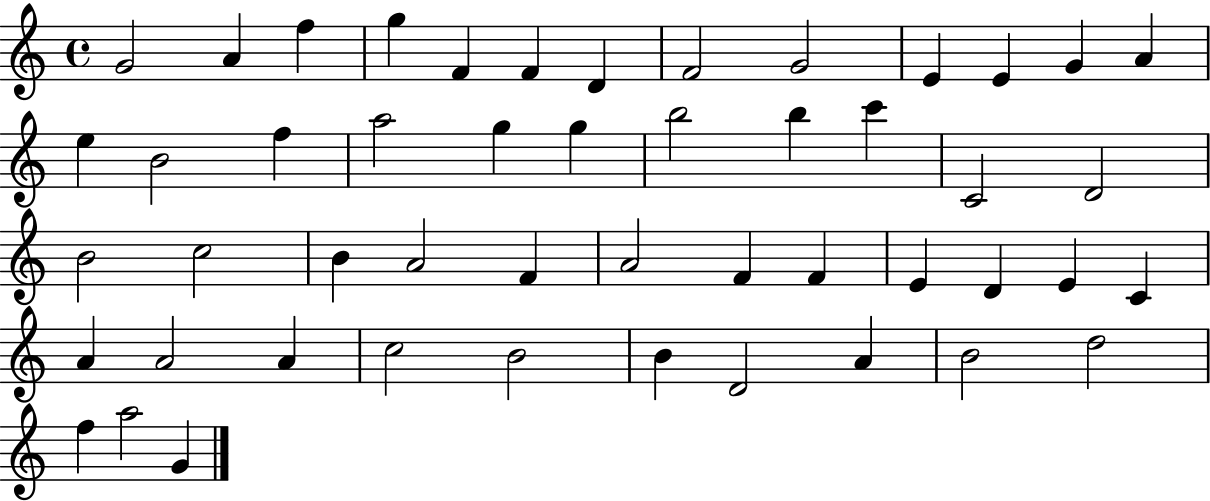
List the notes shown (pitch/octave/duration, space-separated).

G4/h A4/q F5/q G5/q F4/q F4/q D4/q F4/h G4/h E4/q E4/q G4/q A4/q E5/q B4/h F5/q A5/h G5/q G5/q B5/h B5/q C6/q C4/h D4/h B4/h C5/h B4/q A4/h F4/q A4/h F4/q F4/q E4/q D4/q E4/q C4/q A4/q A4/h A4/q C5/h B4/h B4/q D4/h A4/q B4/h D5/h F5/q A5/h G4/q